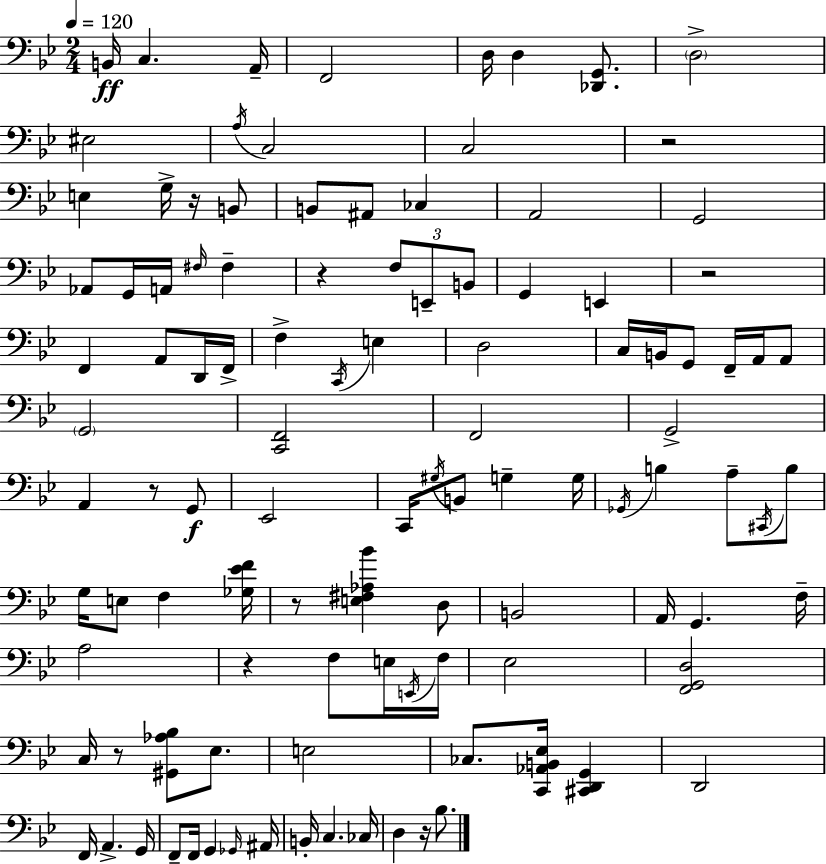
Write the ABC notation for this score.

X:1
T:
M:2/4
L:1/8
Q:1/4=120
K:Bb clef=bass
!ff!=B,,/2 C,3 !tenuto!A,,/2 | F,,4 | D,/2 D,2 [_D,,G,,]3/2 | !accent!D,4 |
^E,4 | {/A,/2} C,4 | C,4 | z4 |
=E,2 !accent!G,/2 z/2 =B,, | =B,, ^A,, _C,2 | A,,4 | G,,4 |
_A,, G,,/2 =A,,/2 {^F,/2} !tenuto!^F,2 | z2 (3F, !tenuto!=E,, =B,, | G,,2 =E,,2 | z4 |
F,,2 A,, D,,/2 !accent!F,,/2 | !accent!F,2 {/C,,/2} =E,2 | D,4 | C,/2 =B,,/2 G,, !tenuto!F,,/2 A,,/2 A,, |
G,,4 | [C,,F,,]4 | F,,4 | !accent!G,,4 |
A,,2 z !f!G,, | E,,4 | C,,/2 {/^G,/2} =B,, !tenuto!=G,2 =G,/2 | {/_G,,/2} =B,2 !tenuto!A, {/^C,,/2} =B, |
G,/2 =E, F,2 [_G,_EF]/2 | z [=E,^F,_A,B]2 D, | =B,,4 | A,,/2 G,,3 !tenuto!F,/2 |
A,4 | z2 F, =E,/2 {/=E,,/2} F,/2 | E,4 | [F,,G,,D,]4 |
C,/2 z [^G,,_A,B,] E,3/2 | =E,4 | _C,3/2 [=C,,_A,,=B,,E,]/2 [^C,,D,,G,,]2 | D,,4 |
F,,/2 !accent!A,,3 G,,/2 | !tenuto!F,, F,,/2 G,,2 {_G,,/2} ^A,,/2 | .=B,,/2 C,3 _C,/2 | D,2 z/2 B,3/2 |]